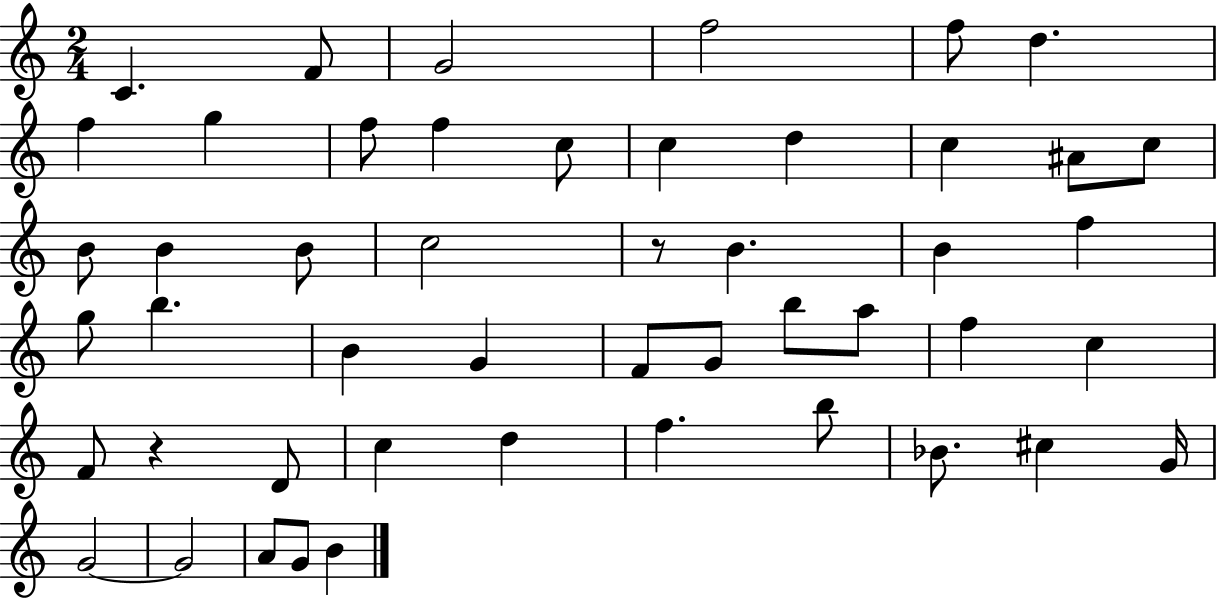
X:1
T:
M:2/4
L:1/8
K:C
C3 F | G4 | f4 | f d3 |
f2 g2 | f f2 c | c2 d2 | c2 ^A c |
B B2 B | c4 | z B3 | B2 f2 |
g b3 | B2 G2 | F G b a | f2 c2 |
F z2 D | c2 d2 | f3 b | _B3/2 ^c2 G/2 |
G4- | G4 | A G B2 |]